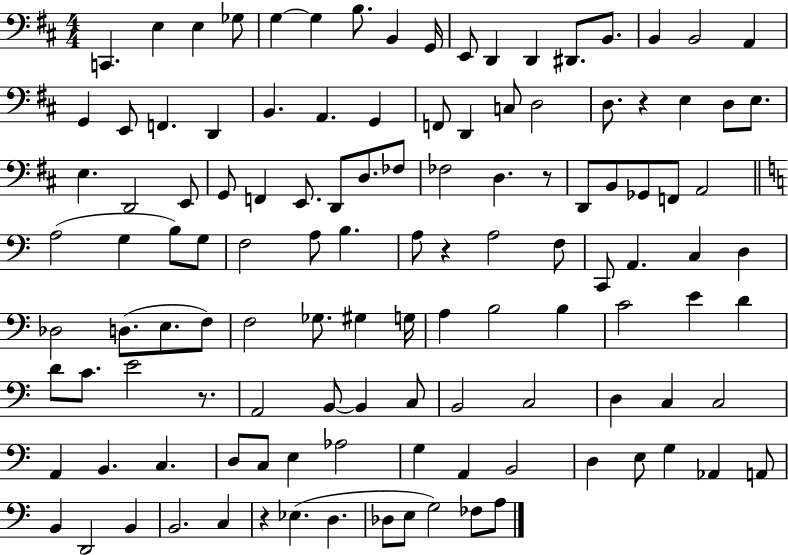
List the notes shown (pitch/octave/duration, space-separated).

C2/q. E3/q E3/q Gb3/e G3/q G3/q B3/e. B2/q G2/s E2/e D2/q D2/q D#2/e. B2/e. B2/q B2/h A2/q G2/q E2/e F2/q. D2/q B2/q. A2/q. G2/q F2/e D2/q C3/e D3/h D3/e. R/q E3/q D3/e E3/e. E3/q. D2/h E2/e G2/e F2/q E2/e. D2/e D3/e. Fb3/e Fb3/h D3/q. R/e D2/e B2/e Gb2/e F2/e A2/h A3/h G3/q B3/e G3/e F3/h A3/e B3/q. A3/e R/q A3/h F3/e C2/e A2/q. C3/q D3/q Db3/h D3/e. E3/e. F3/e F3/h Gb3/e. G#3/q G3/s A3/q B3/h B3/q C4/h E4/q D4/q D4/e C4/e. E4/h R/e. A2/h B2/e B2/q C3/e B2/h C3/h D3/q C3/q C3/h A2/q B2/q. C3/q. D3/e C3/e E3/q Ab3/h G3/q A2/q B2/h D3/q E3/e G3/q Ab2/q A2/e B2/q D2/h B2/q B2/h. C3/q R/q Eb3/q. D3/q. Db3/e E3/e G3/h Fb3/e A3/e